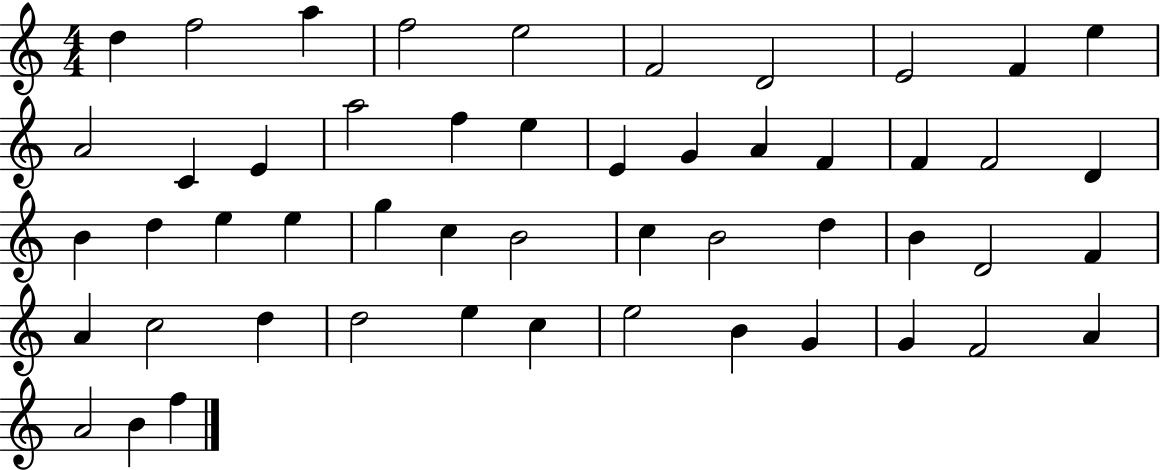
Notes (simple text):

D5/q F5/h A5/q F5/h E5/h F4/h D4/h E4/h F4/q E5/q A4/h C4/q E4/q A5/h F5/q E5/q E4/q G4/q A4/q F4/q F4/q F4/h D4/q B4/q D5/q E5/q E5/q G5/q C5/q B4/h C5/q B4/h D5/q B4/q D4/h F4/q A4/q C5/h D5/q D5/h E5/q C5/q E5/h B4/q G4/q G4/q F4/h A4/q A4/h B4/q F5/q